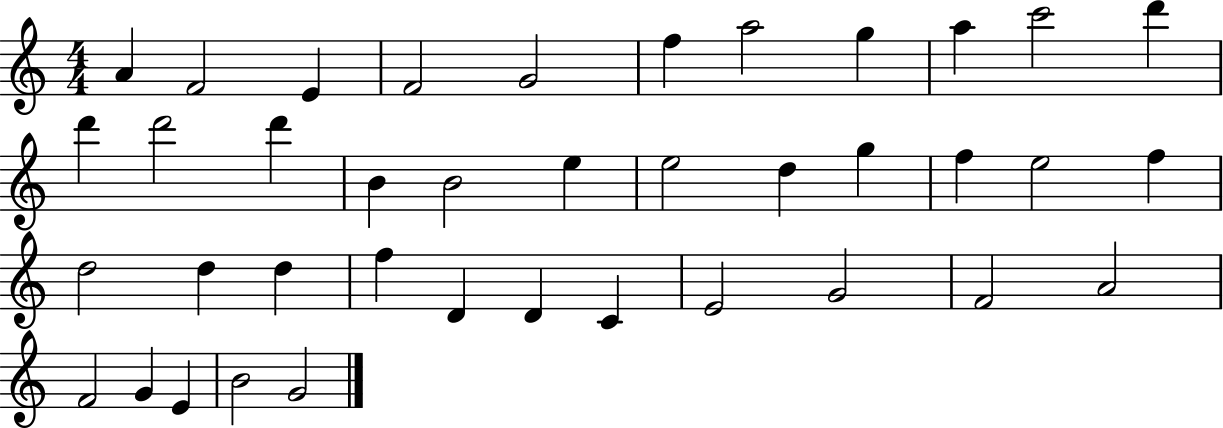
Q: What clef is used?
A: treble